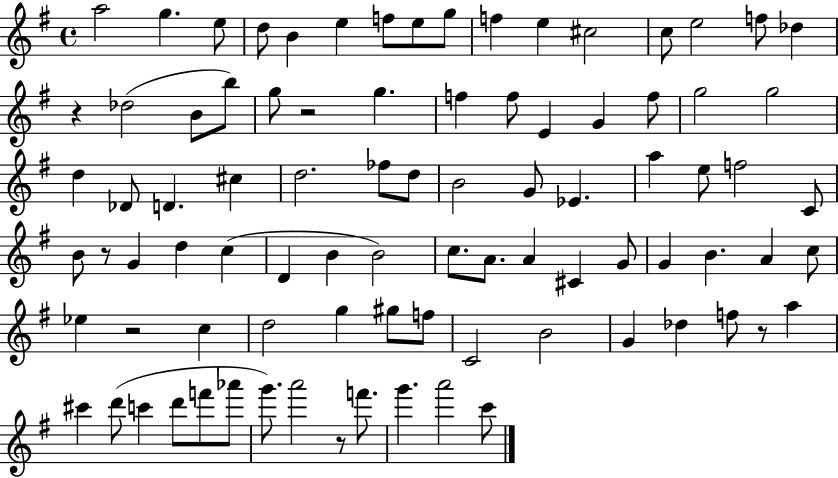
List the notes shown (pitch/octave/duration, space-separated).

A5/h G5/q. E5/e D5/e B4/q E5/q F5/e E5/e G5/e F5/q E5/q C#5/h C5/e E5/h F5/e Db5/q R/q Db5/h B4/e B5/e G5/e R/h G5/q. F5/q F5/e E4/q G4/q F5/e G5/h G5/h D5/q Db4/e D4/q. C#5/q D5/h. Fb5/e D5/e B4/h G4/e Eb4/q. A5/q E5/e F5/h C4/e B4/e R/e G4/q D5/q C5/q D4/q B4/q B4/h C5/e. A4/e. A4/q C#4/q G4/e G4/q B4/q. A4/q C5/e Eb5/q R/h C5/q D5/h G5/q G#5/e F5/e C4/h B4/h G4/q Db5/q F5/e R/e A5/q C#6/q D6/e C6/q D6/e F6/e Ab6/e G6/e. A6/h R/e F6/e. G6/q. A6/h C6/e